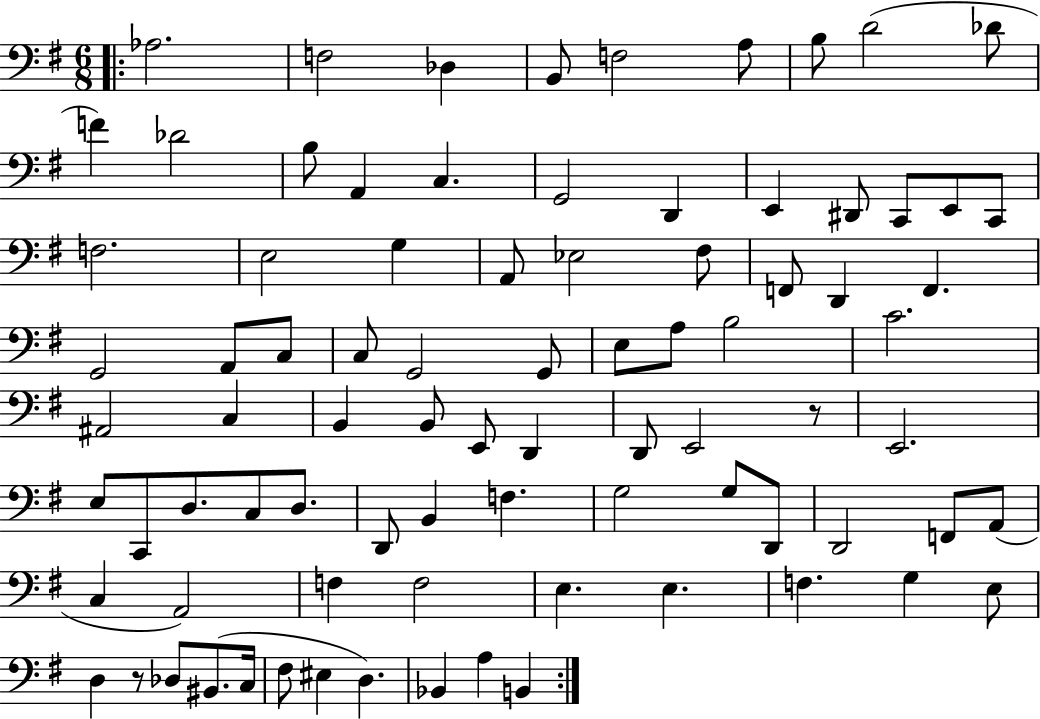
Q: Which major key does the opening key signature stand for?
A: G major